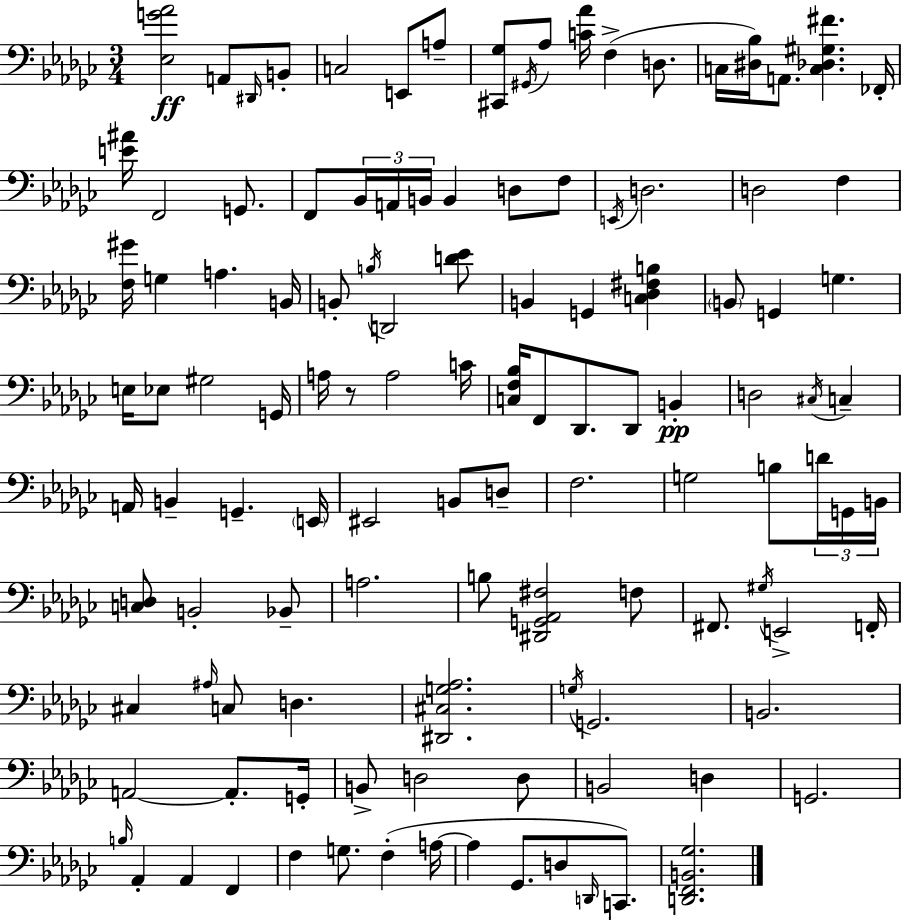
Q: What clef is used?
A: bass